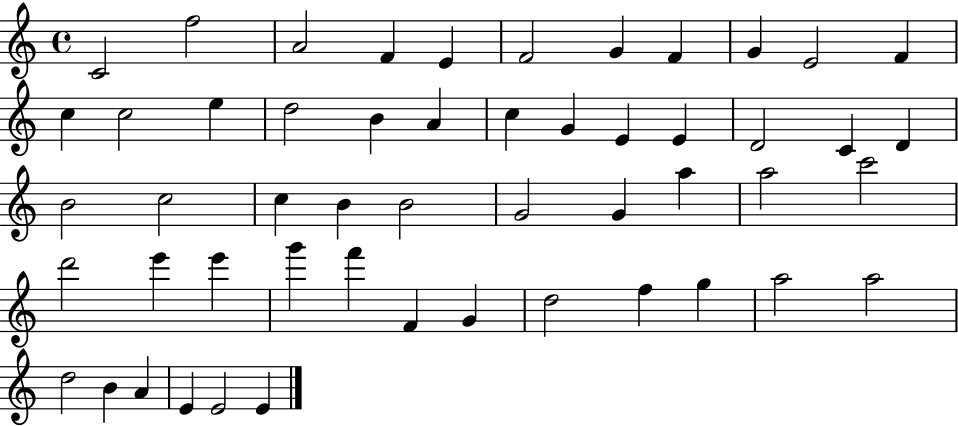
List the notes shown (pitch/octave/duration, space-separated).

C4/h F5/h A4/h F4/q E4/q F4/h G4/q F4/q G4/q E4/h F4/q C5/q C5/h E5/q D5/h B4/q A4/q C5/q G4/q E4/q E4/q D4/h C4/q D4/q B4/h C5/h C5/q B4/q B4/h G4/h G4/q A5/q A5/h C6/h D6/h E6/q E6/q G6/q F6/q F4/q G4/q D5/h F5/q G5/q A5/h A5/h D5/h B4/q A4/q E4/q E4/h E4/q